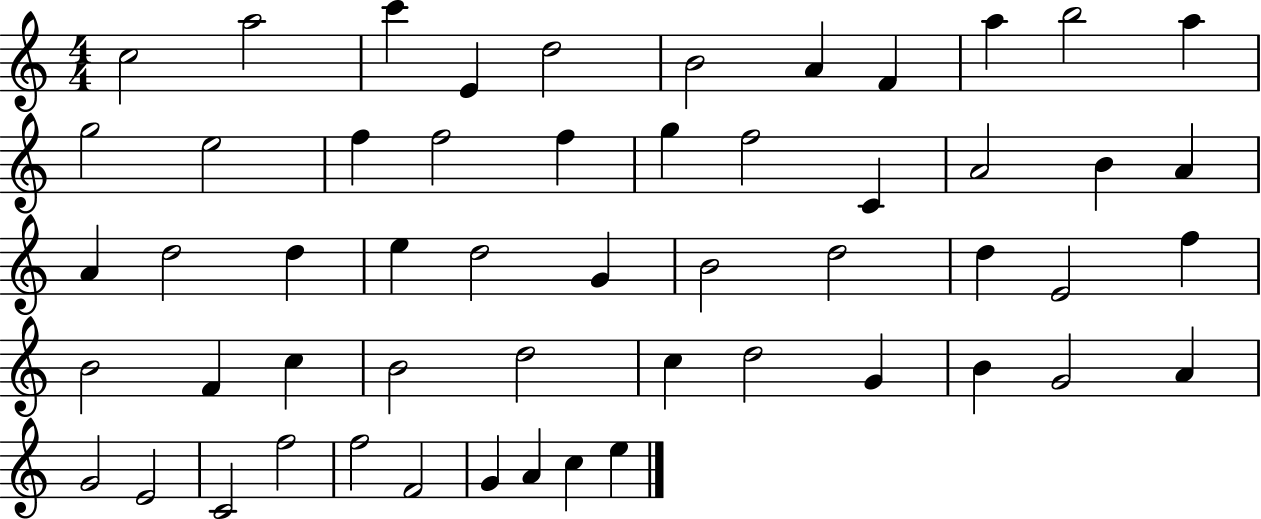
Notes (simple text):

C5/h A5/h C6/q E4/q D5/h B4/h A4/q F4/q A5/q B5/h A5/q G5/h E5/h F5/q F5/h F5/q G5/q F5/h C4/q A4/h B4/q A4/q A4/q D5/h D5/q E5/q D5/h G4/q B4/h D5/h D5/q E4/h F5/q B4/h F4/q C5/q B4/h D5/h C5/q D5/h G4/q B4/q G4/h A4/q G4/h E4/h C4/h F5/h F5/h F4/h G4/q A4/q C5/q E5/q